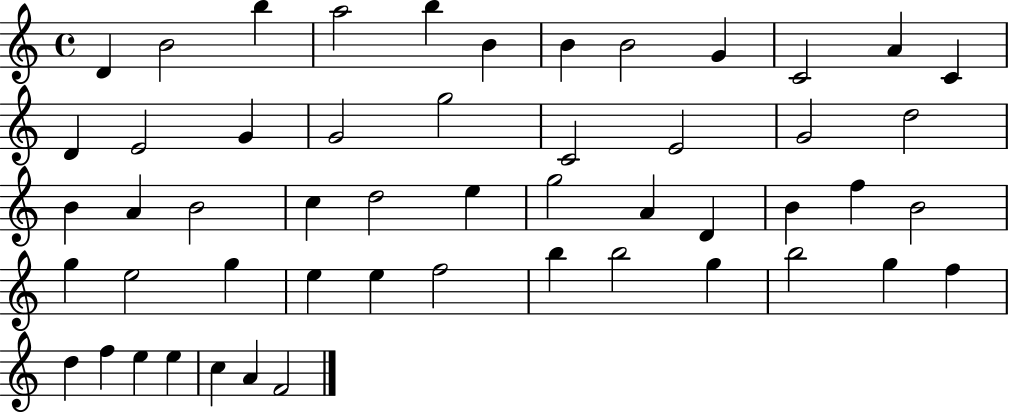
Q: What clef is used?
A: treble